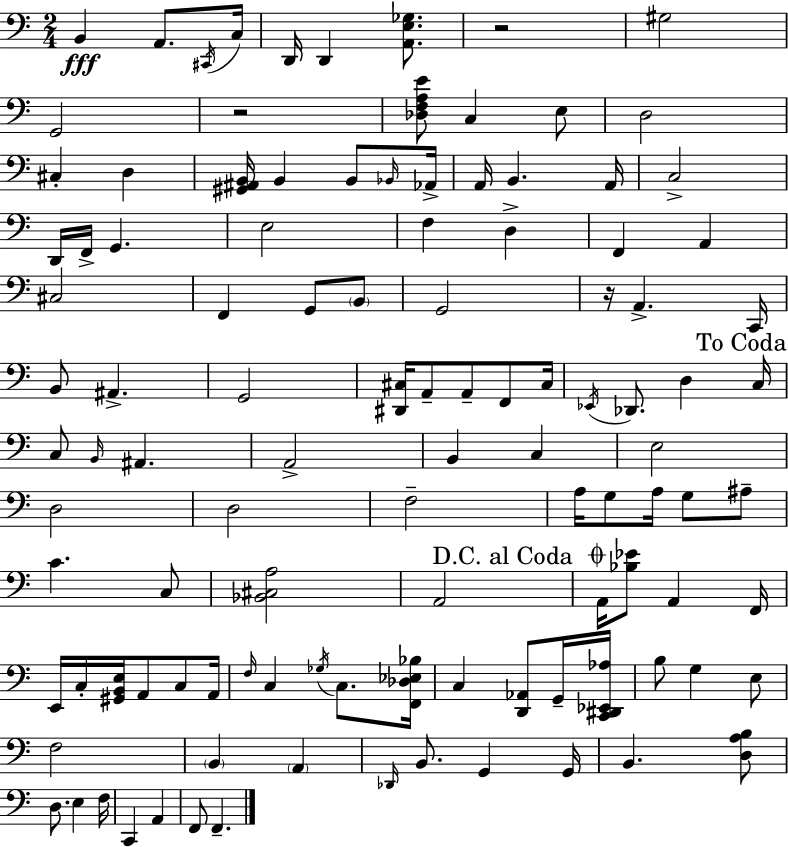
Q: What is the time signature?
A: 2/4